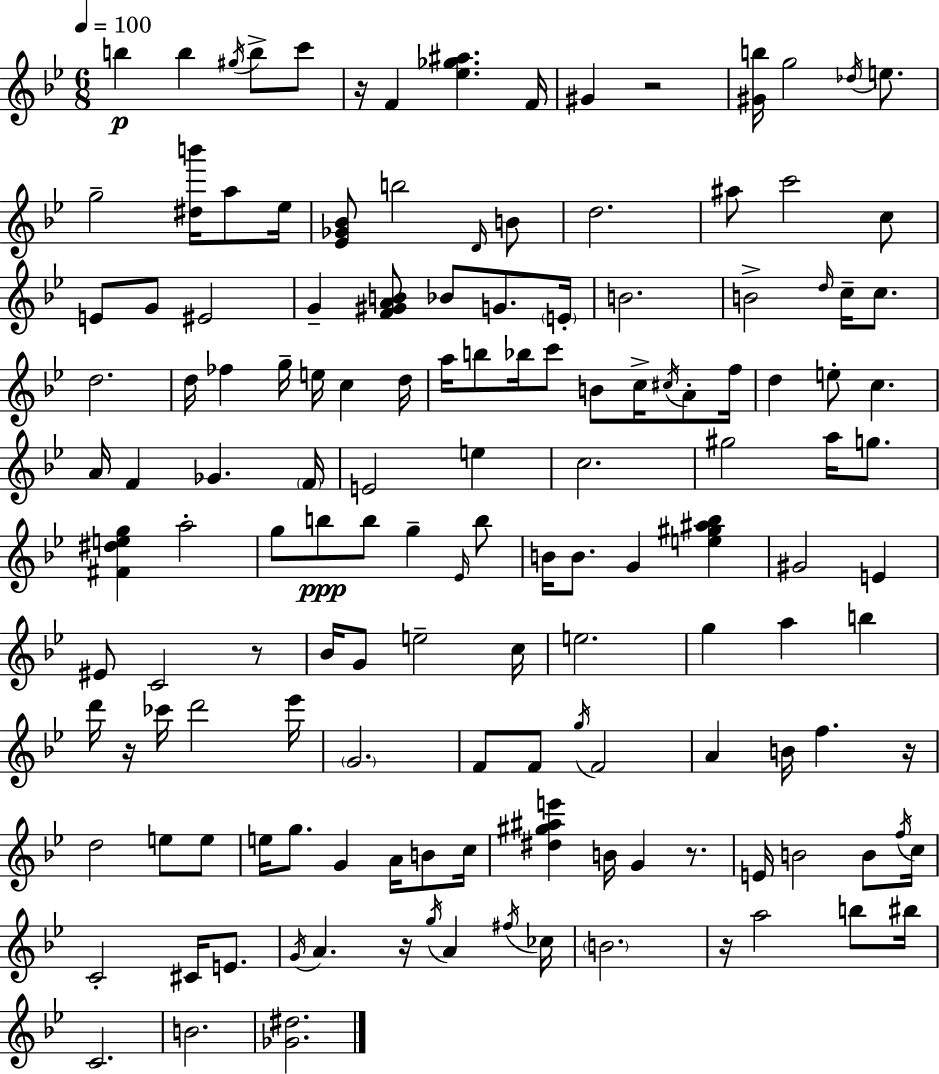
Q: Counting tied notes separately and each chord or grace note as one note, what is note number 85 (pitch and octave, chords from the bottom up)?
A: G4